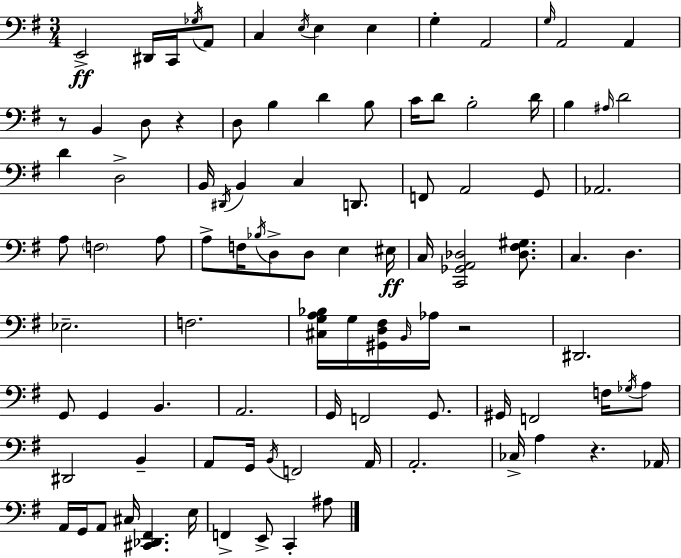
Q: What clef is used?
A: bass